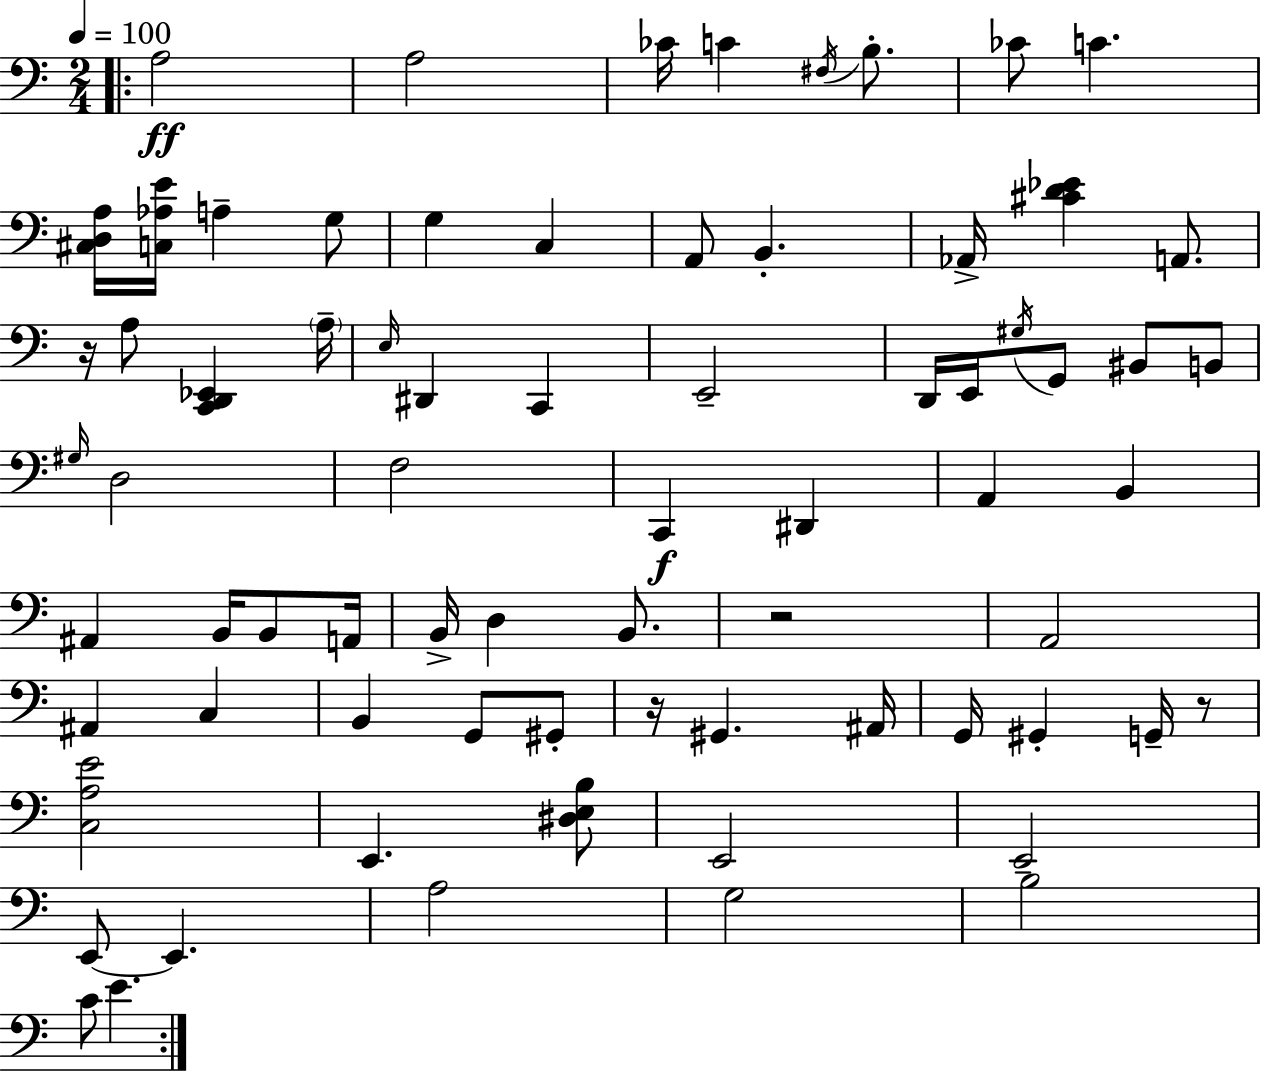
{
  \clef bass
  \numericTimeSignature
  \time 2/4
  \key c \major
  \tempo 4 = 100
  \repeat volta 2 { \bar ".|:" a2\ff | a2 | ces'16 c'4 \acciaccatura { fis16 } b8.-. | ces'8 c'4. | \break <cis d a>16 <c aes e'>16 a4-- g8 | g4 c4 | a,8 b,4.-. | aes,16-> <cis' d' ees'>4 a,8. | \break r16 a8 <c, d, ees,>4 \parenthesize a16-- | \grace { e16 } dis,4 c,4 | e,2-- | d,16 e,16 \acciaccatura { gis16 } g,8 bis,8 b,8 | \break \grace { gis16 } d2 | f2 | c,4\f dis,4 | a,4 b,4 | \break ais,4 b,16 b,8 a,16 | b,16-> d4 b,8. | r2 | a,2 | \break ais,4 c4 | b,4 g,8 gis,8-. | r16 gis,4. ais,16 | g,16 gis,4-. g,16-- r8 | \break <c a e'>2 | e,4. <dis e b>8 | e,2 | e,2-- | \break e,8~ e,4. | a2 | g2 | b2 | \break c'8 e'4. | }
}